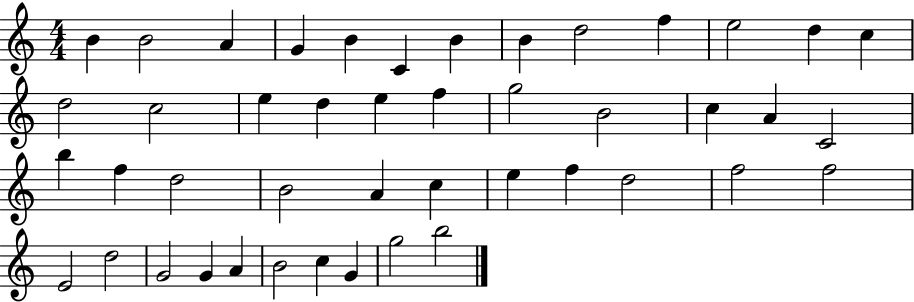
B4/q B4/h A4/q G4/q B4/q C4/q B4/q B4/q D5/h F5/q E5/h D5/q C5/q D5/h C5/h E5/q D5/q E5/q F5/q G5/h B4/h C5/q A4/q C4/h B5/q F5/q D5/h B4/h A4/q C5/q E5/q F5/q D5/h F5/h F5/h E4/h D5/h G4/h G4/q A4/q B4/h C5/q G4/q G5/h B5/h